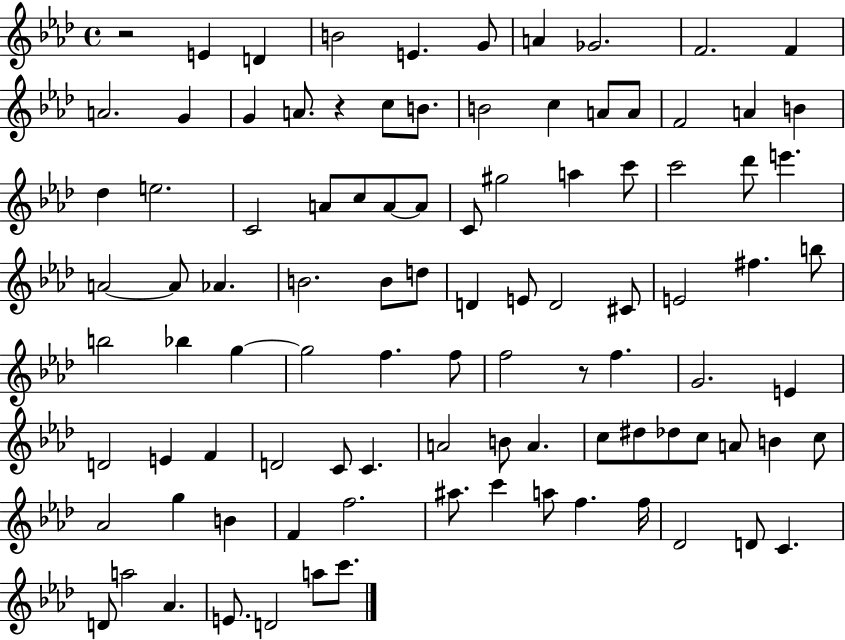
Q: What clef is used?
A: treble